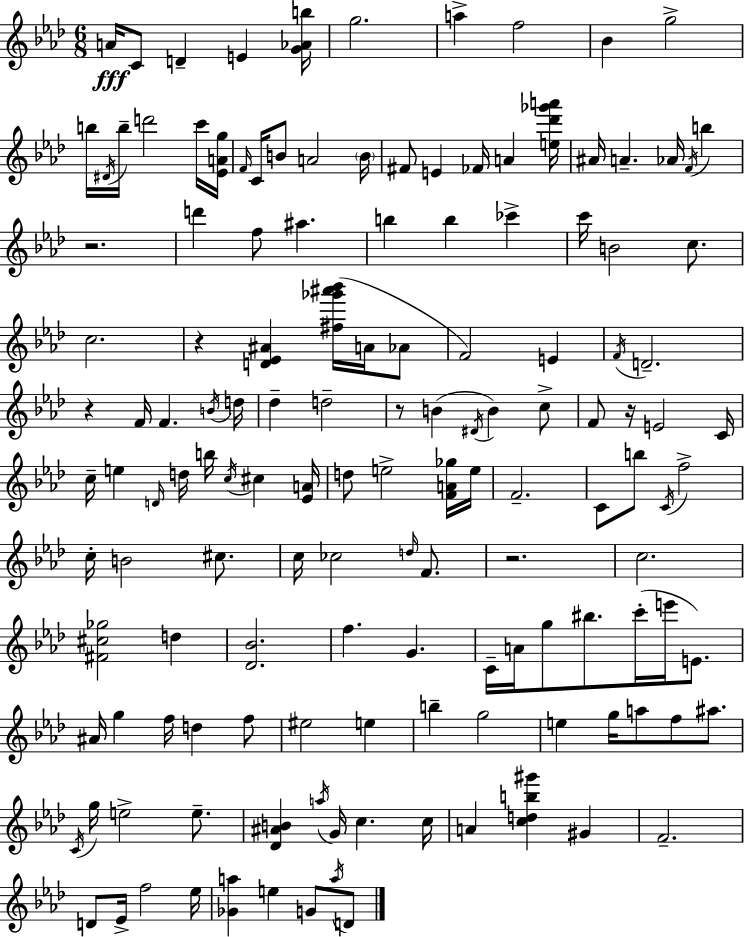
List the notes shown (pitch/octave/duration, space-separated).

A4/s C4/e D4/q E4/q [G4,Ab4,B5]/s G5/h. A5/q F5/h Bb4/q G5/h B5/s {D#4/s} B5/s D6/h C6/s [Eb4,A4,G5]/s {F4/s} C4/s B4/e A4/h B4/s F#4/e E4/q Fb4/s A4/q [E5,Db6,Gb6,A6]/s A#4/s A4/q. Ab4/s {F4/s} B5/q R/h. D6/q F5/e A#5/q. B5/q B5/q Cb6/q C6/s B4/h C5/e. C5/h. R/q [D4,Eb4,A#4]/q [F#5,Gb6,A#6,Bb6]/s A4/s Ab4/e F4/h E4/q {F4/s} D4/h. R/q F4/s F4/q. {B4/s} D5/s Db5/q D5/h R/e B4/q {D#4/s} B4/q C5/e F4/e R/s E4/h C4/s C5/s E5/q {D4/s} D5/s B5/s {C5/s} C#5/q [Eb4,A4]/s D5/e E5/h [F4,A4,Gb5]/s E5/s F4/h. C4/e B5/e {C4/s} F5/h C5/s B4/h C#5/e. C5/s Cb5/h {D5/s} F4/e. R/h. C5/h. [F#4,C#5,Gb5]/h D5/q [Db4,Bb4]/h. F5/q. G4/q. C4/s A4/s G5/e B#5/e. C6/s E6/s E4/e. A#4/s G5/q F5/s D5/q F5/e E#5/h E5/q B5/q G5/h E5/q G5/s A5/e F5/e A#5/e. {C4/s} G5/s E5/h E5/e. [Db4,A#4,B4]/q {A5/s} G4/s C5/q. C5/s A4/q [C5,D5,B5,G#6]/q G#4/q F4/h. D4/e Eb4/s F5/h Eb5/s [Gb4,A5]/q E5/q G4/e {A5/s} D4/e